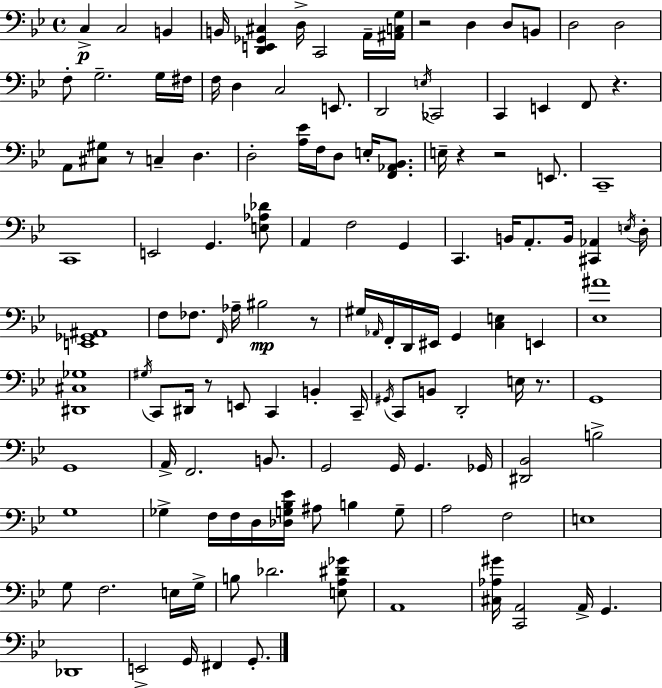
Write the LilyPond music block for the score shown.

{
  \clef bass
  \time 4/4
  \defaultTimeSignature
  \key bes \major
  c4->\p c2 b,4 | b,16 <d, e, ges, cis>4 d16-> c,2 a,16-- <ais, c g>16 | r2 d4 d8 b,8 | d2 d2 | \break f8-. g2.-- g16 fis16 | f16 d4 c2 e,8. | d,2 \acciaccatura { e16 } ces,2 | c,4 e,4 f,8 r4. | \break a,8 <cis gis>8 r8 c4-- d4. | d2-. <a ees'>16 f16 d8 e16-. <f, aes, bes,>8. | e16-- r4 r2 e,8. | c,1-- | \break c,1 | e,2 g,4. <e aes des'>8 | a,4 f2 g,4 | c,4. b,16 a,8.-. b,16 <cis, aes,>4 \acciaccatura { e16 } d16-. | \break <e, ges, ais,>1 | f8 fes8. \grace { f,16 } aes16-- bis2\mp r8 | gis16 \grace { aes,16 } f,16-. d,16 eis,16 g,4 <c e>4 e,4 | <ees ais'>1 | \break <dis, cis ges>1 | \acciaccatura { gis16 } c,8 dis,16 r8 e,8 c,4 b,4-. c,16-- | \acciaccatura { gis,16 } c,8 b,8 d,2-. e16 r8. | g,1 | \break g,1 | a,16-> f,2. b,8. | g,2 g,16 g,4. ges,16 | <dis, bes,>2 b2-> | \break g1 | ges4-> f16 f16 d16 <des g bes ees'>16 ais8 b4 g8-- | a2 f2 | e1 | \break g8 f2. e16 g16-> | b8 des'2. <e a dis' ges'>8 | a,1 | <cis aes gis'>16 <c, a,>2 a,16-> g,4. | \break des,1 | e,2-> g,16 fis,4 g,8.-. | \bar "|."
}